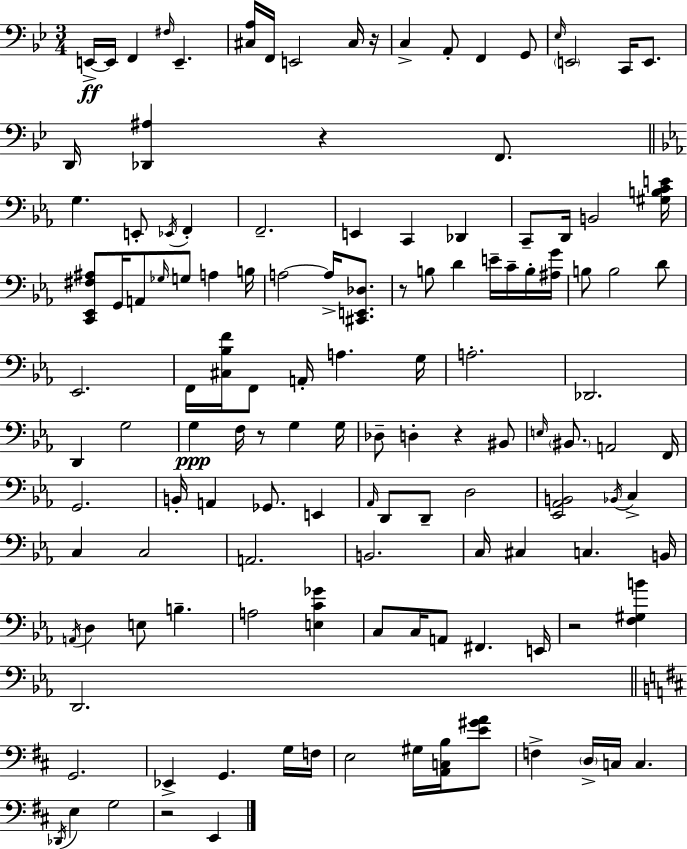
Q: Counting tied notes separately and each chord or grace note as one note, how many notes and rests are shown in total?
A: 130